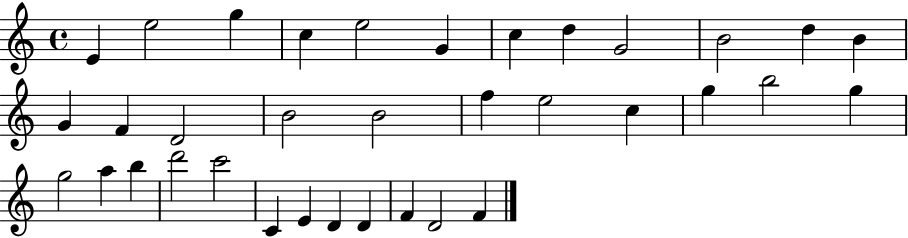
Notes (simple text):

E4/q E5/h G5/q C5/q E5/h G4/q C5/q D5/q G4/h B4/h D5/q B4/q G4/q F4/q D4/h B4/h B4/h F5/q E5/h C5/q G5/q B5/h G5/q G5/h A5/q B5/q D6/h C6/h C4/q E4/q D4/q D4/q F4/q D4/h F4/q